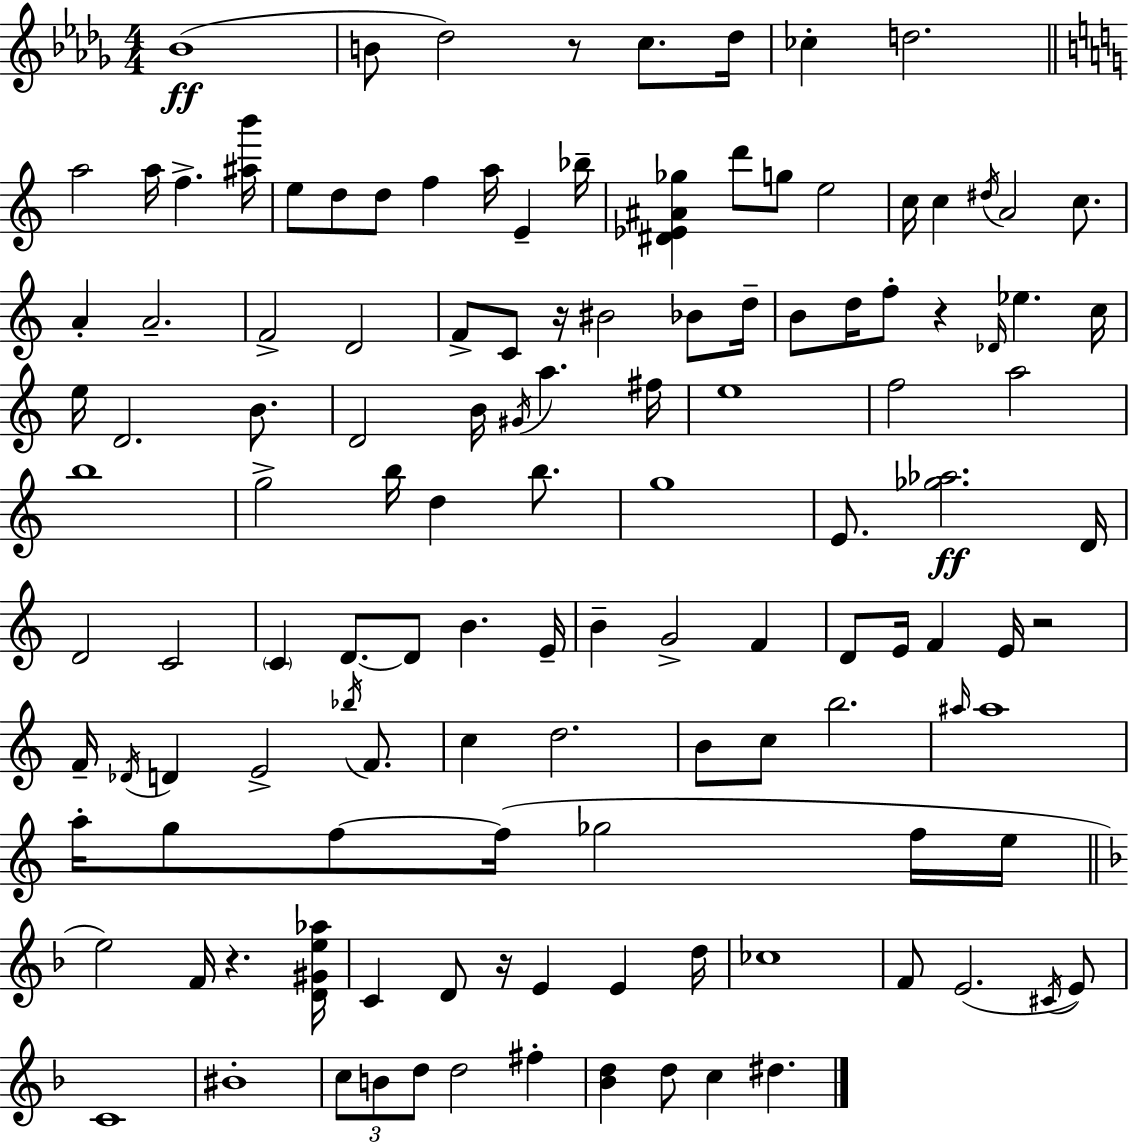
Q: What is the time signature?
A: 4/4